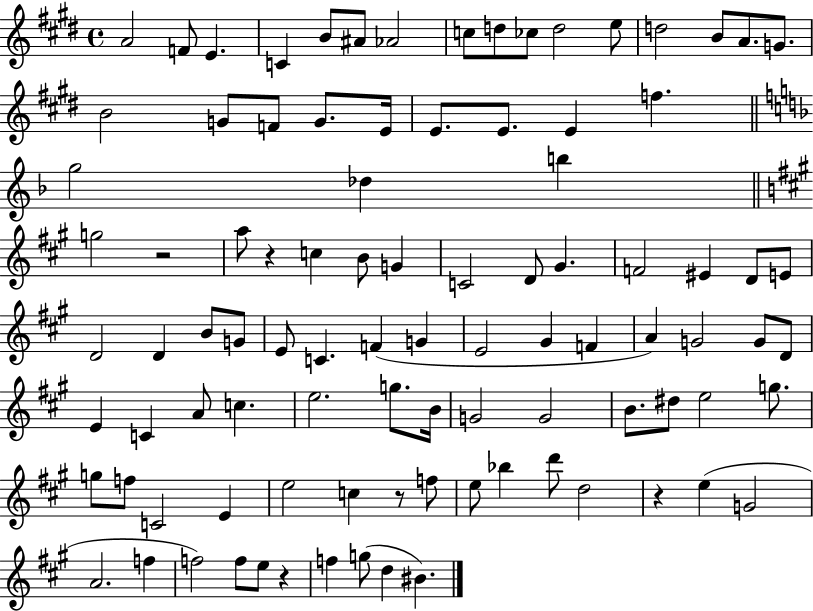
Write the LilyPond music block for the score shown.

{
  \clef treble
  \time 4/4
  \defaultTimeSignature
  \key e \major
  a'2 f'8 e'4. | c'4 b'8 ais'8 aes'2 | c''8 d''8 ces''8 d''2 e''8 | d''2 b'8 a'8. g'8. | \break b'2 g'8 f'8 g'8. e'16 | e'8. e'8. e'4 f''4. | \bar "||" \break \key d \minor g''2 des''4 b''4 | \bar "||" \break \key a \major g''2 r2 | a''8 r4 c''4 b'8 g'4 | c'2 d'8 gis'4. | f'2 eis'4 d'8 e'8 | \break d'2 d'4 b'8 g'8 | e'8 c'4. f'4( g'4 | e'2 gis'4 f'4 | a'4) g'2 g'8 d'8 | \break e'4 c'4 a'8 c''4. | e''2. g''8. b'16 | g'2 g'2 | b'8. dis''8 e''2 g''8. | \break g''8 f''8 c'2 e'4 | e''2 c''4 r8 f''8 | e''8 bes''4 d'''8 d''2 | r4 e''4( g'2 | \break a'2. f''4 | f''2) f''8 e''8 r4 | f''4 g''8( d''4 bis'4.) | \bar "|."
}